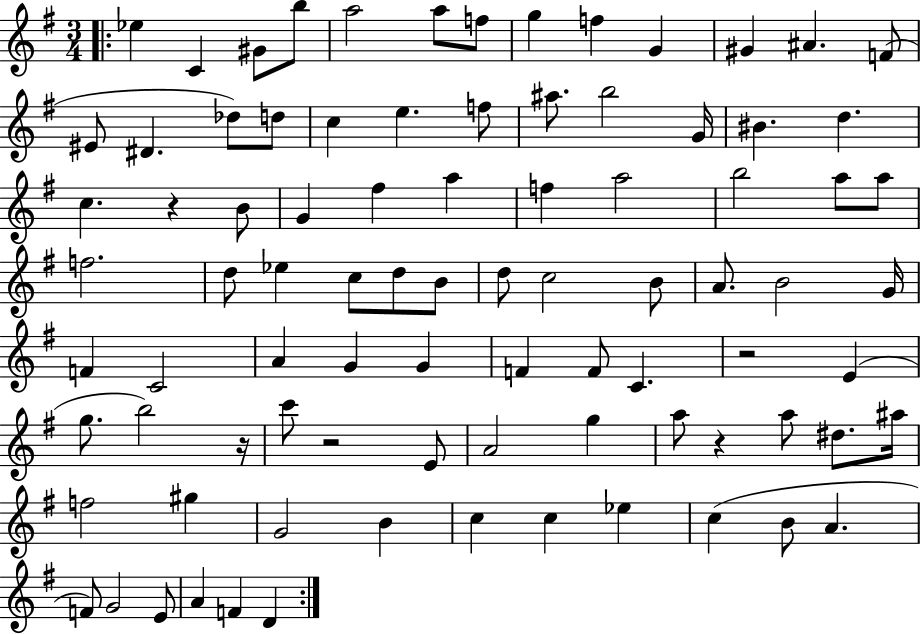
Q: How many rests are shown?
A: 5